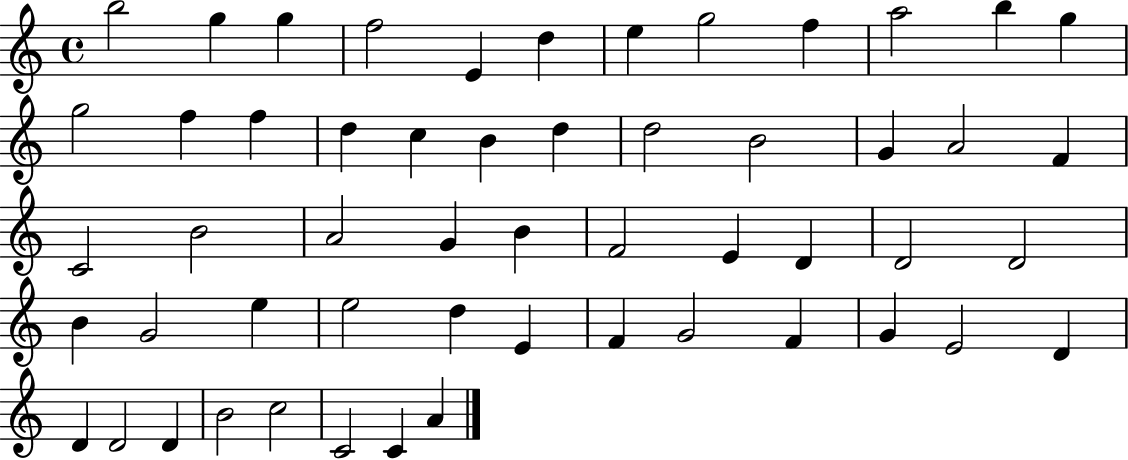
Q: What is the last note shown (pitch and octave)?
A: A4